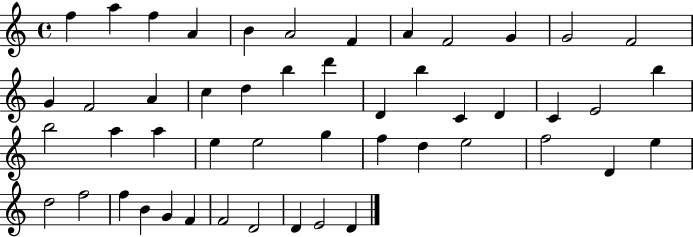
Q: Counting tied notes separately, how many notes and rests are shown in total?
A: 49